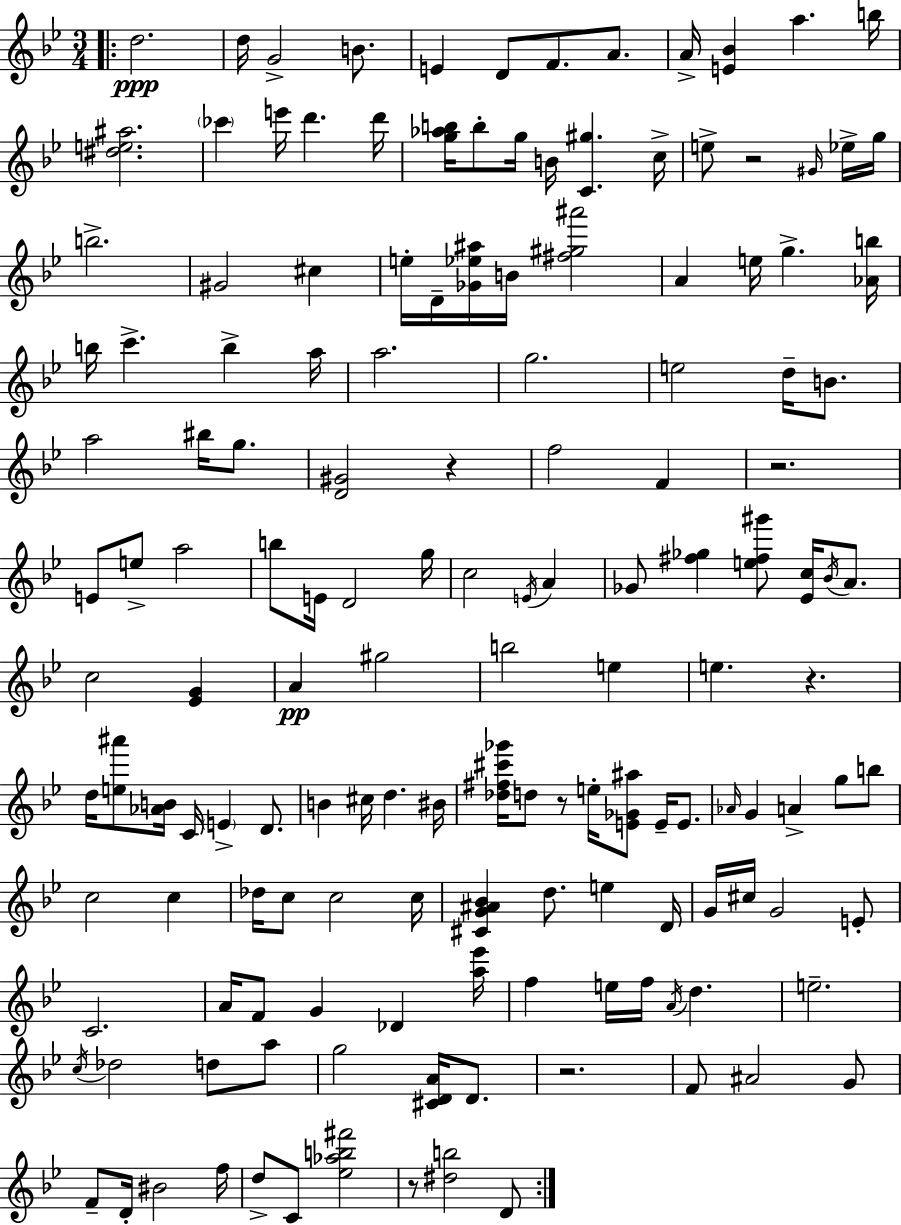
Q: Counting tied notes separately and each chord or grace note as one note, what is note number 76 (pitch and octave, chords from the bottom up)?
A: E5